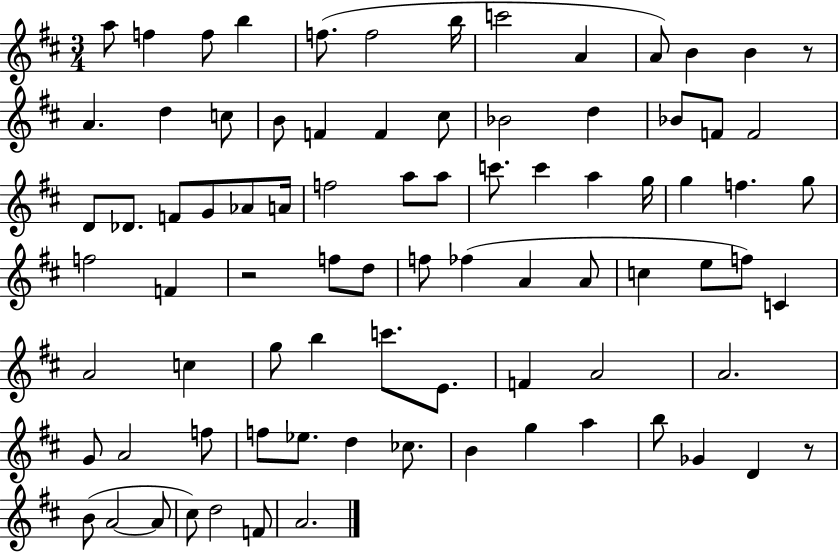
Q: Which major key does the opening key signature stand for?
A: D major